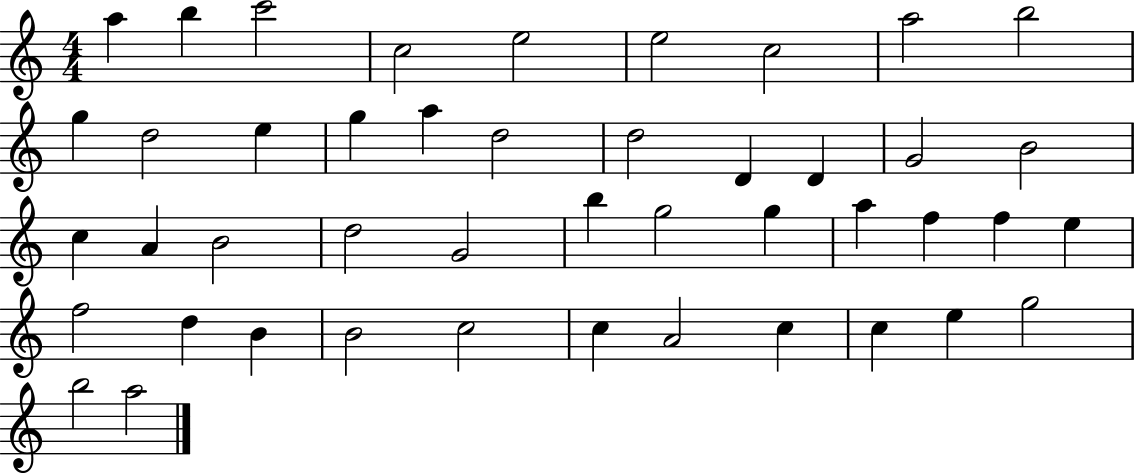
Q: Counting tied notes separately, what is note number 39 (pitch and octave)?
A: A4